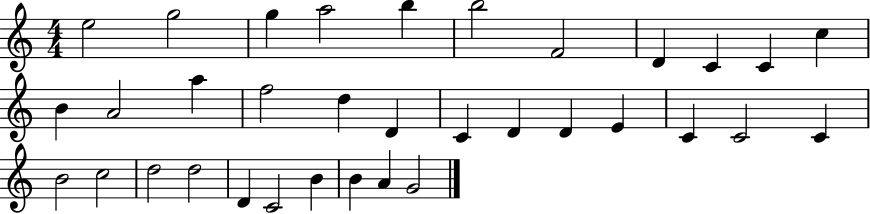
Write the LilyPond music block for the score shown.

{
  \clef treble
  \numericTimeSignature
  \time 4/4
  \key c \major
  e''2 g''2 | g''4 a''2 b''4 | b''2 f'2 | d'4 c'4 c'4 c''4 | \break b'4 a'2 a''4 | f''2 d''4 d'4 | c'4 d'4 d'4 e'4 | c'4 c'2 c'4 | \break b'2 c''2 | d''2 d''2 | d'4 c'2 b'4 | b'4 a'4 g'2 | \break \bar "|."
}